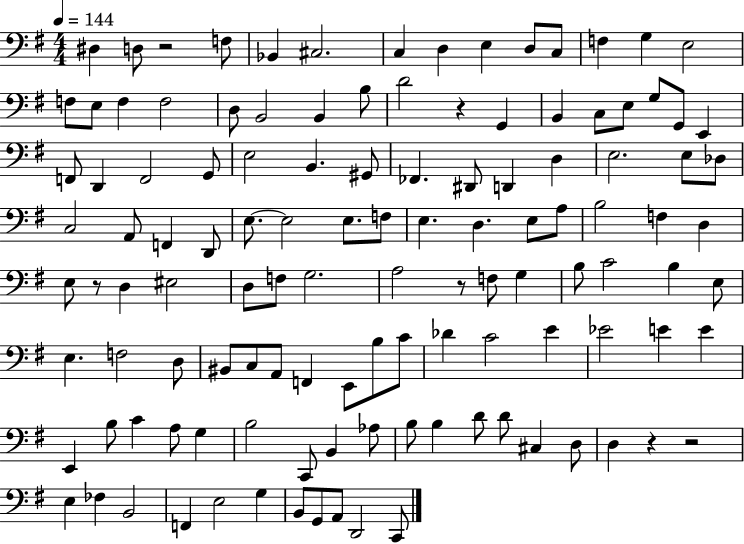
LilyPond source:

{
  \clef bass
  \numericTimeSignature
  \time 4/4
  \key g \major
  \tempo 4 = 144
  dis4 d8 r2 f8 | bes,4 cis2. | c4 d4 e4 d8 c8 | f4 g4 e2 | \break f8 e8 f4 f2 | d8 b,2 b,4 b8 | d'2 r4 g,4 | b,4 c8 e8 g8 g,8 e,4 | \break f,8 d,4 f,2 g,8 | e2 b,4. gis,8 | fes,4. dis,8 d,4 d4 | e2. e8 des8 | \break c2 a,8 f,4 d,8 | e8.~ e2 e8. f8 | e4. d4. e8 a8 | b2 f4 d4 | \break e8 r8 d4 eis2 | d8 f8 g2. | a2 r8 f8 g4 | b8 c'2 b4 e8 | \break e4. f2 d8 | bis,8 c8 a,8 f,4 e,8 b8 c'8 | des'4 c'2 e'4 | ees'2 e'4 e'4 | \break e,4 b8 c'4 a8 g4 | b2 c,8 b,4 aes8 | b8 b4 d'8 d'8 cis4 d8 | d4 r4 r2 | \break e4 fes4 b,2 | f,4 e2 g4 | b,8 g,8 a,8 d,2 c,8 | \bar "|."
}